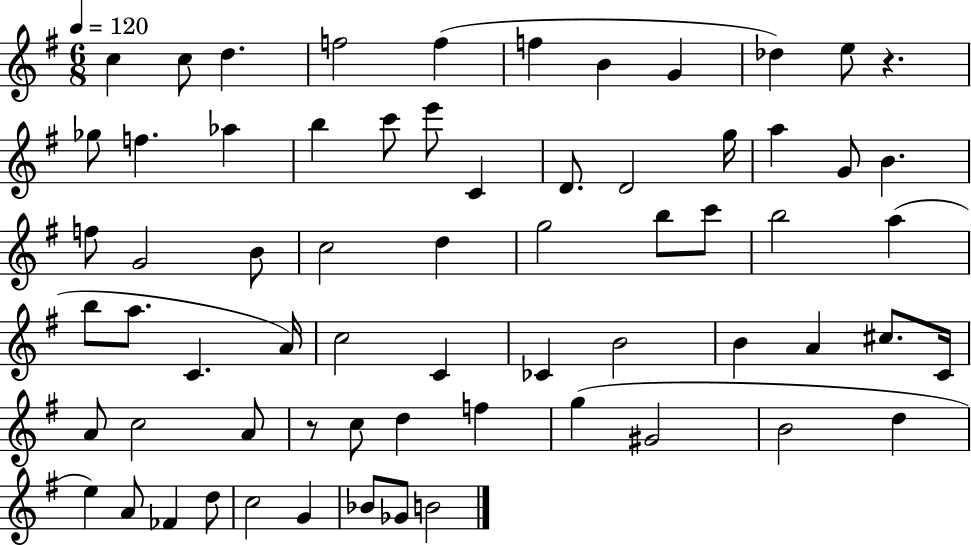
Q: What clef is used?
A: treble